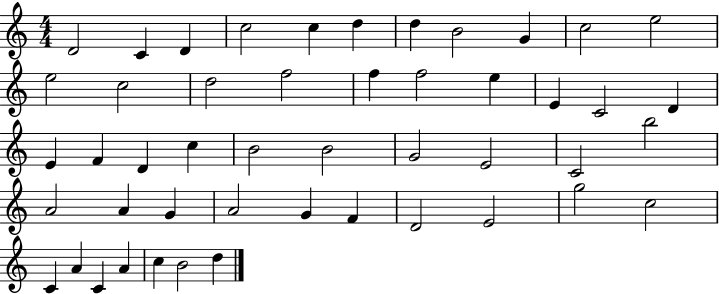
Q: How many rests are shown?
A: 0